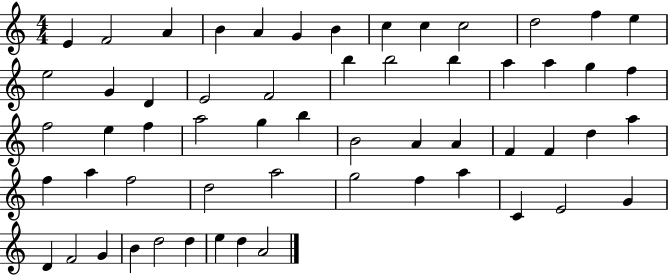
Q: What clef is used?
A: treble